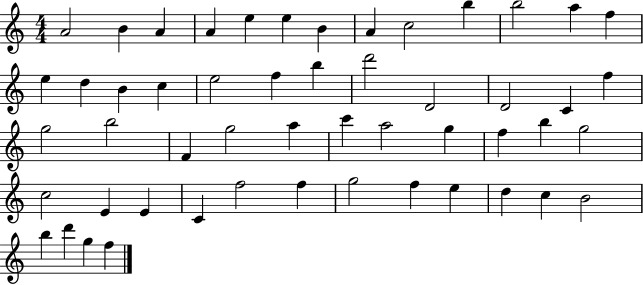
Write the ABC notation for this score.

X:1
T:
M:4/4
L:1/8
K:C
A4 B2 A2 | A2 e2 e2 B2 | A2 c4 b2 | b4 a2 f2 |
e2 d2 B2 c2 | e4 f2 b2 | d'4 D4 | D4 C2 f2 |
g4 b4 | F2 g4 a2 | c'2 a4 g2 | f2 b2 g4 |
c4 E2 E2 | C2 f4 f2 | g4 f2 e2 | d2 c2 B4 |
b2 d'2 g2 f2 |]